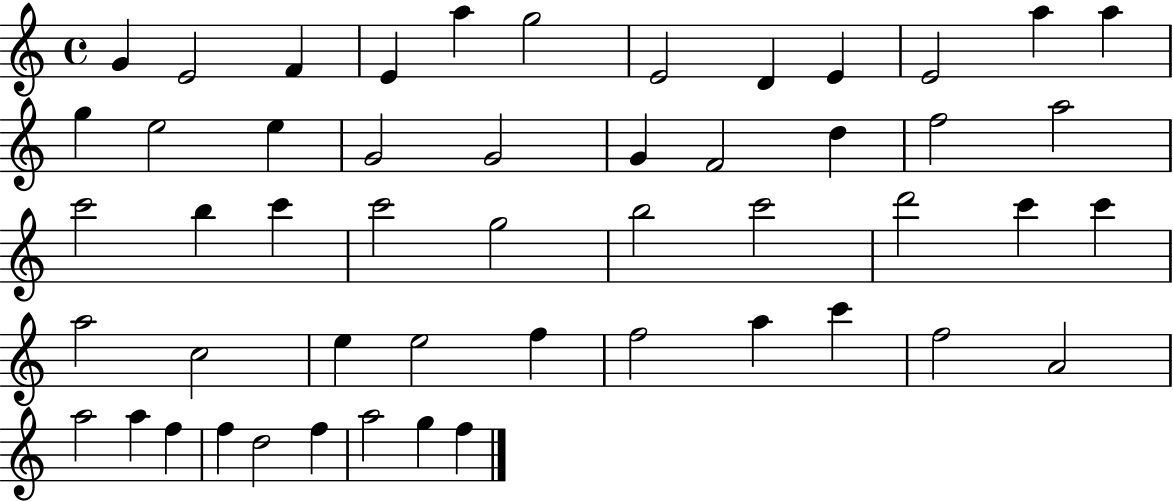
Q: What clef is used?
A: treble